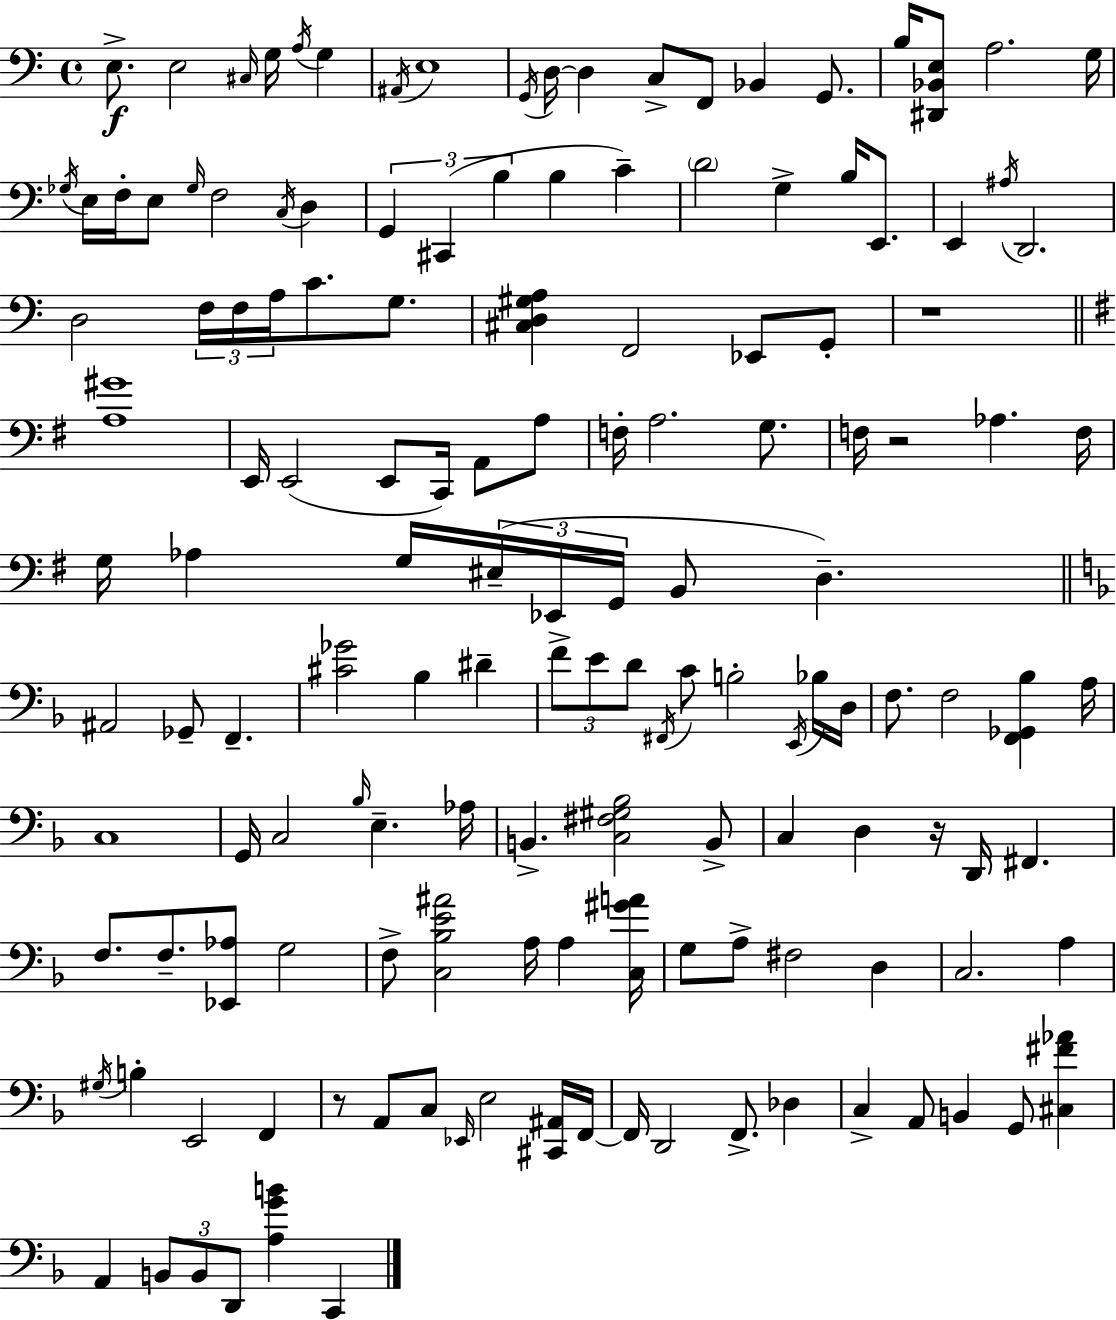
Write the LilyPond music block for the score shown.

{
  \clef bass
  \time 4/4
  \defaultTimeSignature
  \key a \minor
  e8.->\f e2 \grace { cis16 } g16 \acciaccatura { a16 } g4 | \acciaccatura { ais,16 } e1 | \acciaccatura { g,16 } d16~ d4 c8-> f,8 bes,4 g,8. | b16 <dis, bes, e>8 a2. g16 | \break \acciaccatura { ges16 } e16 f16-. e8 \grace { ges16 } f2 \acciaccatura { c16 } d4 | \tuplet 3/2 { g,4 cis,4( b4 } b4 c'4--) | \parenthesize d'2 g4-> b16 e,8. | e,4 \acciaccatura { ais16 } d,2. | \break d2 \tuplet 3/2 { f16 f16 a16 } c'8. g8. | <cis d gis a>4 f,2 ees,8 g,8-. | r1 | \bar "||" \break \key g \major <a gis'>1 | e,16 e,2( e,8 c,16) a,8 a8 | f16-. a2. g8. | f16 r2 aes4. f16 | \break g16 aes4 g16 \tuplet 3/2 { eis16--( ees,16 g,16 } b,8 d4.--) | \bar "||" \break \key f \major ais,2 ges,8-- f,4.-- | <cis' ges'>2 bes4 dis'4-- | \tuplet 3/2 { f'8-> e'8 d'8 } \acciaccatura { fis,16 } c'8 b2-. \acciaccatura { e,16 } bes16 d16 | f8. f2 <f, ges, bes>4 a16 | \break c1 | g,16 c2 \grace { bes16 } e4.-- aes16 | b,4.-> <c fis gis bes>2 b,8-> | c4 d4 r16 d,16 fis,4. | \break f8. f8.-- <ees, aes>8 g2 | f8-> <c bes e' ais'>2 a16 a4 <c gis' a'>16 | g8 a8-> fis2 d4 | c2. a4 | \break \acciaccatura { gis16 } b4-. e,2 f,4 | r8 a,8 c8 \grace { ees,16 } e2 <cis, ais,>16 f,16~ | f,16 d,2 f,8.-> des4 | c4-> a,8 b,4 g,8 <cis fis' aes'>4 | \break a,4 \tuplet 3/2 { b,8 b,8 d,8 } <a g' b'>4 c,4 | \bar "|."
}